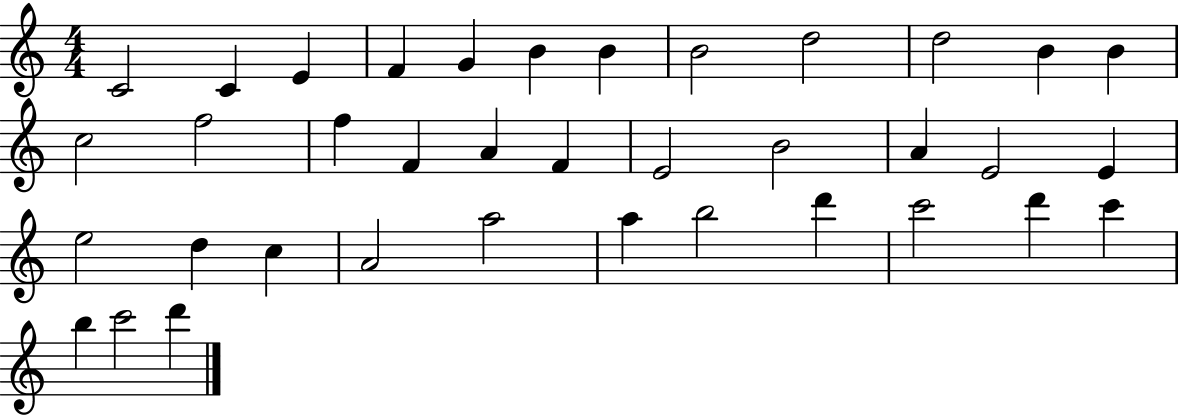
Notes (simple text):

C4/h C4/q E4/q F4/q G4/q B4/q B4/q B4/h D5/h D5/h B4/q B4/q C5/h F5/h F5/q F4/q A4/q F4/q E4/h B4/h A4/q E4/h E4/q E5/h D5/q C5/q A4/h A5/h A5/q B5/h D6/q C6/h D6/q C6/q B5/q C6/h D6/q